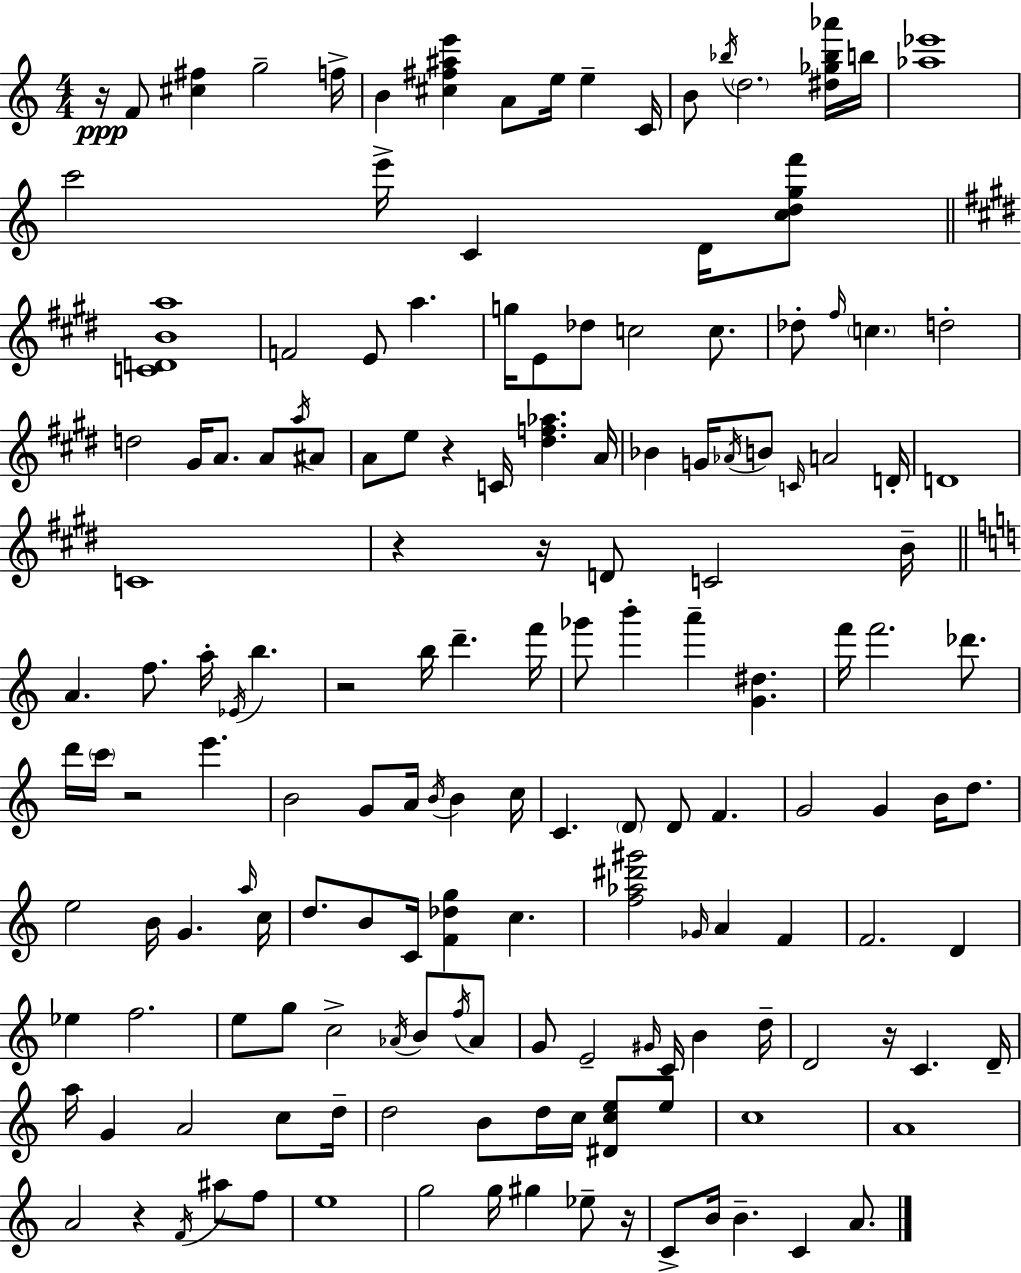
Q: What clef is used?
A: treble